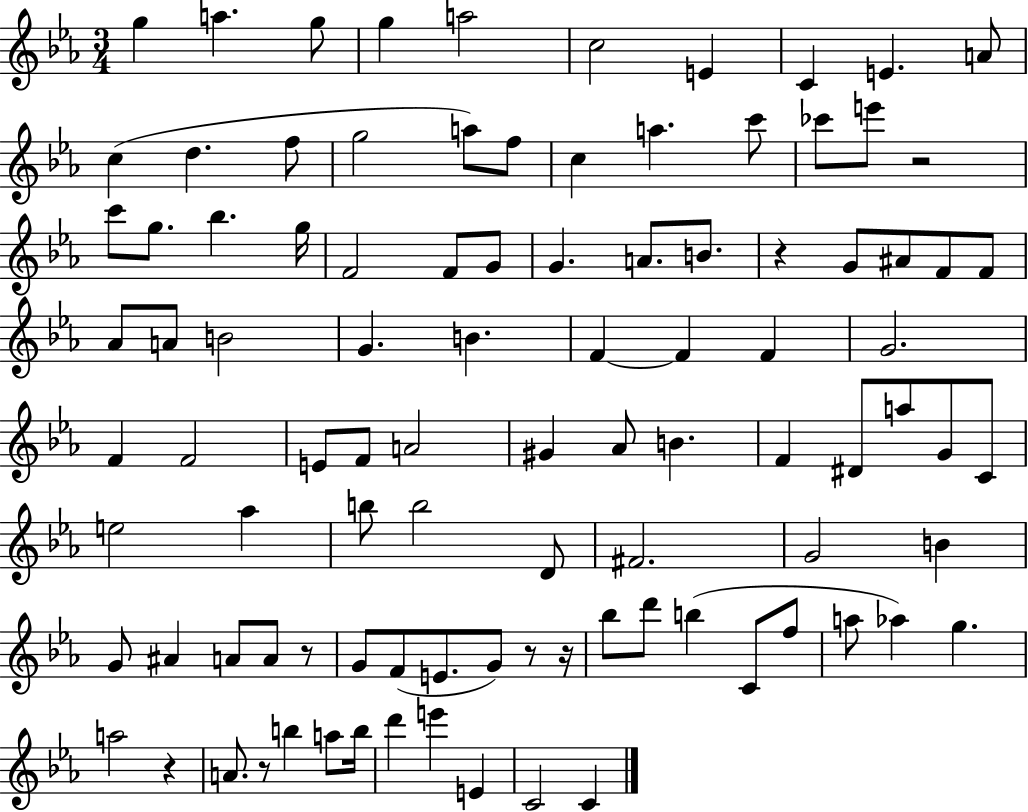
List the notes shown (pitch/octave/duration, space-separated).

G5/q A5/q. G5/e G5/q A5/h C5/h E4/q C4/q E4/q. A4/e C5/q D5/q. F5/e G5/h A5/e F5/e C5/q A5/q. C6/e Cb6/e E6/e R/h C6/e G5/e. Bb5/q. G5/s F4/h F4/e G4/e G4/q. A4/e. B4/e. R/q G4/e A#4/e F4/e F4/e Ab4/e A4/e B4/h G4/q. B4/q. F4/q F4/q F4/q G4/h. F4/q F4/h E4/e F4/e A4/h G#4/q Ab4/e B4/q. F4/q D#4/e A5/e G4/e C4/e E5/h Ab5/q B5/e B5/h D4/e F#4/h. G4/h B4/q G4/e A#4/q A4/e A4/e R/e G4/e F4/e E4/e. G4/e R/e R/s Bb5/e D6/e B5/q C4/e F5/e A5/e Ab5/q G5/q. A5/h R/q A4/e. R/e B5/q A5/e B5/s D6/q E6/q E4/q C4/h C4/q